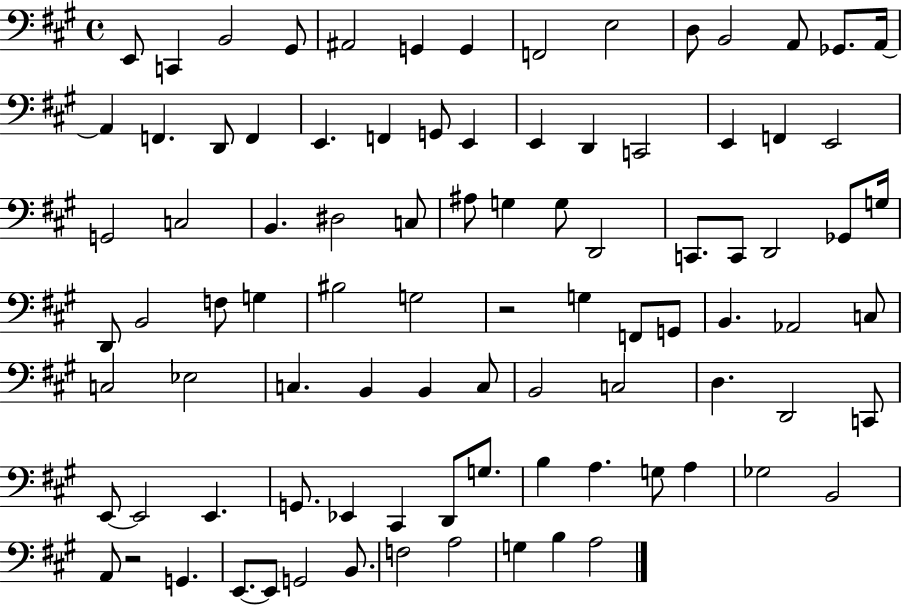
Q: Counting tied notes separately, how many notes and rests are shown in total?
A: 92